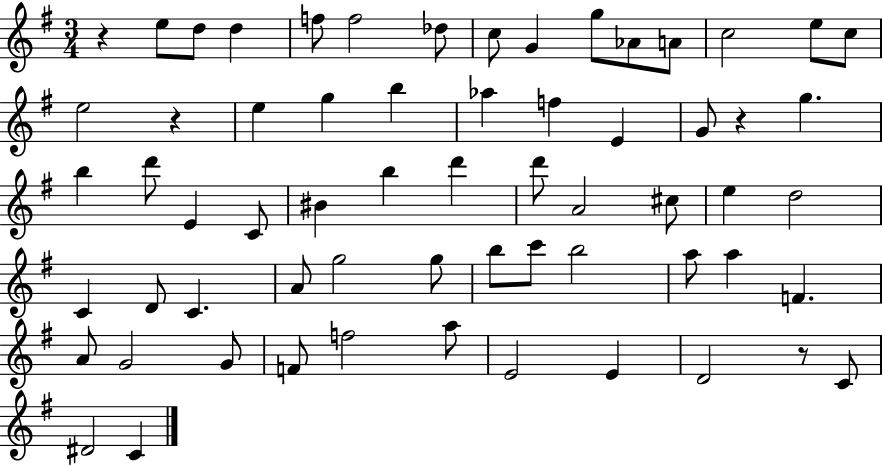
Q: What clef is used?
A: treble